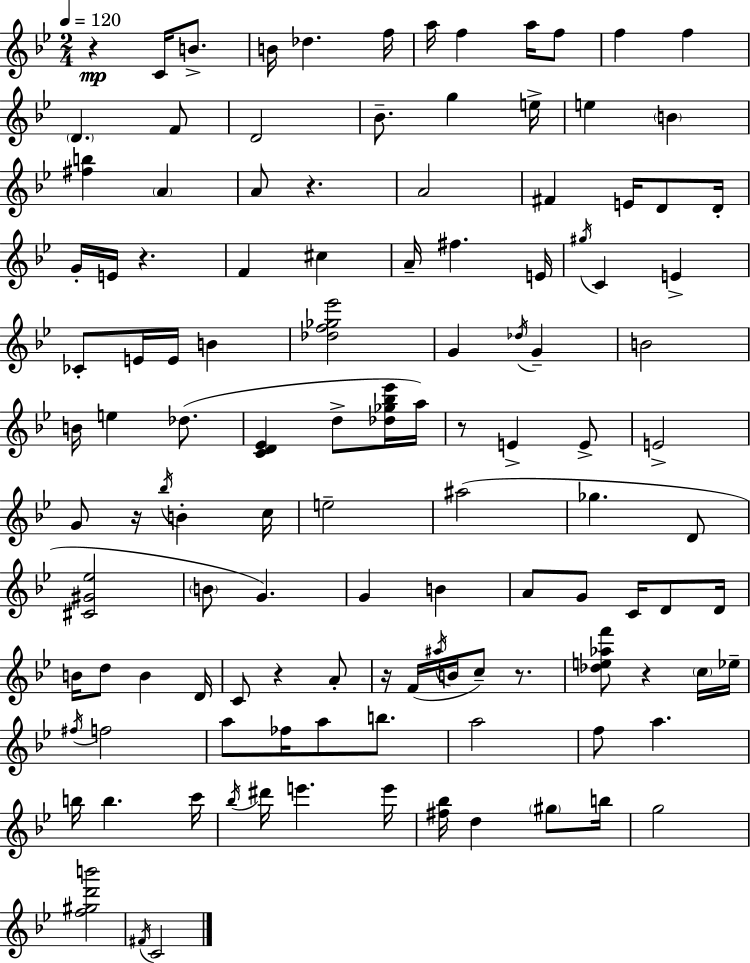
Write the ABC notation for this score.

X:1
T:
M:2/4
L:1/8
Q:1/4=120
K:Gm
!mp!z2 C/2 !accent!=B3/2 | =B/2 _d3 f/2 | a/2 f2 a/2 f | f2 f2 |
D3 F | D4 | !tenuto!B3/2 g2 !accent!=e/2 | =e2 =B2 |
[^f=b]2 A2 | A z3 | A4 | ^F2 =E/2 D .D/2 |
.G/2 =E/2 z3 | F2 ^c2 | !tenuto!A/2 ^f3 =E/2 | {/^g/2} C2 !accent!=E2 |
._C =E/2 =E/2 =B2 | [_df_ge']4 | G2 {/_d/2} !tenuto!G2 | =B4 |
=B/2 =e2 (_d3/2 | [CDE]2 !accent!d [_d_gbe']/2 a/2) | z !accent!=E2 !accent!=E | !accent!=E4 |
G z/2 {/b/2} .=B2 c/2 | !tenuto!=e4 | (^a4 | _g3 D |
[^C^Ge]4 | =B G3) | G2 =B2 | A G C/2 D D/2 |
=B/2 d =B2 D/2 | C z2 .A | z/2 (F/2 {/^a/2} =B/2 !tenuto!c) z3/2 | [_d=e_af'] z2 c/2 !tenuto!_e/2 |
{/^f/2} =f4 | a _f/2 a =b3/2 | a4 | f a3 |
=b/2 =b3 c'/2 | {/b/2} ^d'/2 =e'3 =e'/2 | [^fb]/2 d2 ^g =b/2 | g4 |
[f^gd'=b']4 | {/^F/2} C4 |]